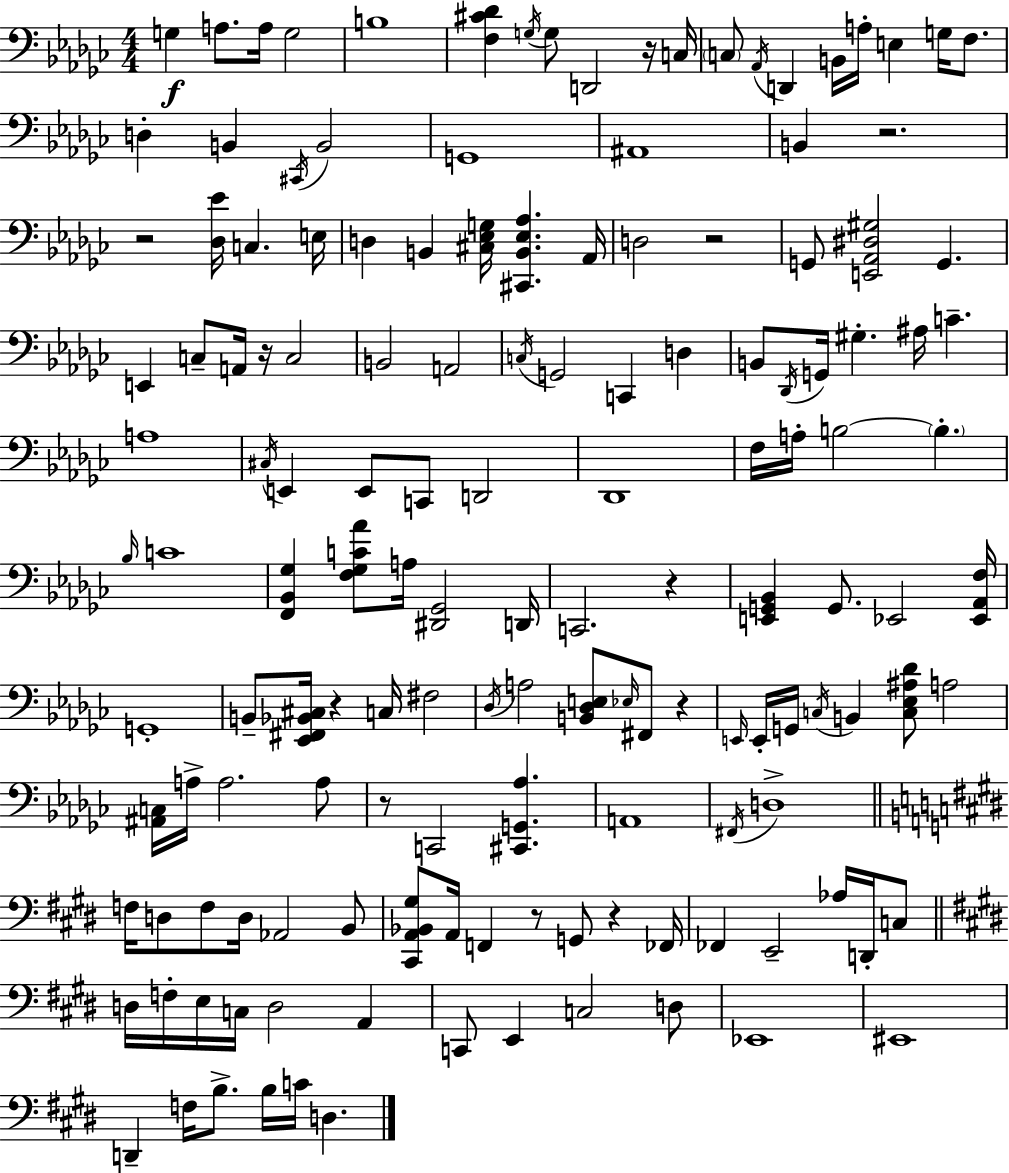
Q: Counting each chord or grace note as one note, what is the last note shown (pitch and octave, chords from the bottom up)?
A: D3